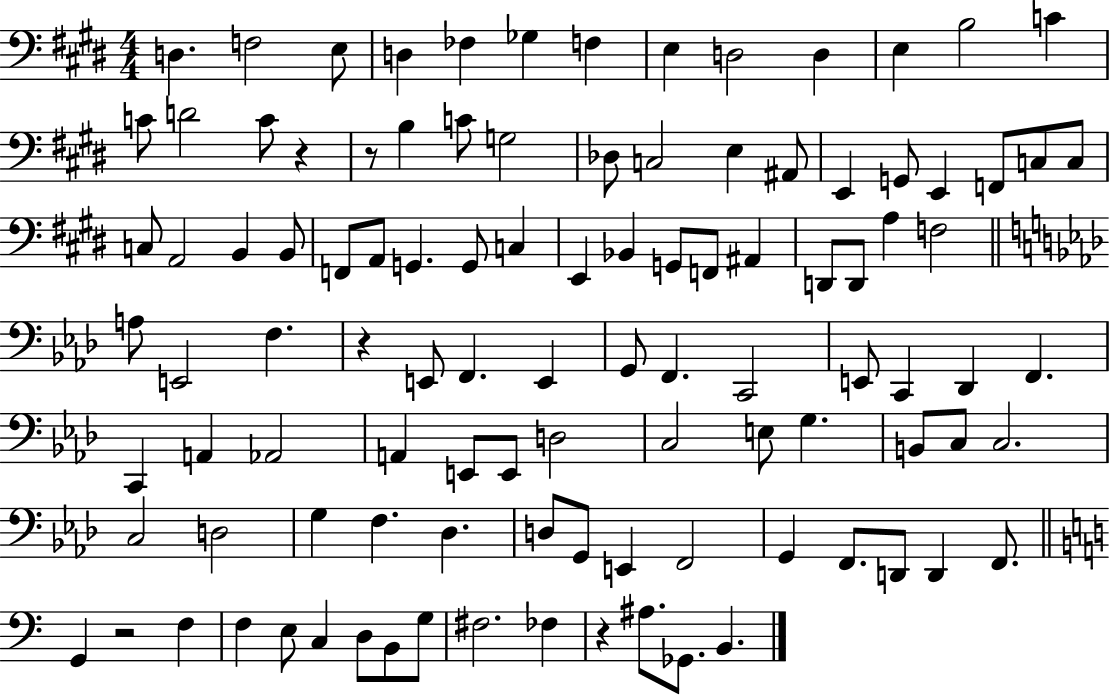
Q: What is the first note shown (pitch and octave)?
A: D3